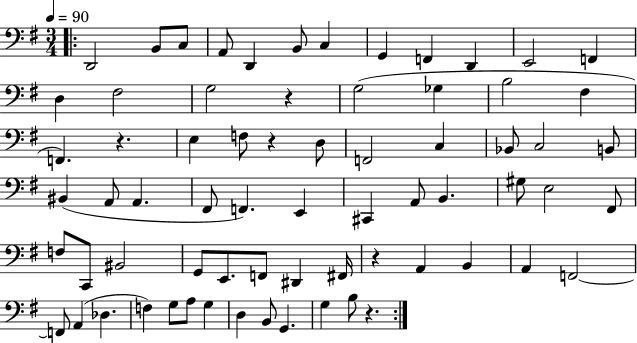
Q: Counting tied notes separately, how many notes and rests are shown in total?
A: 69